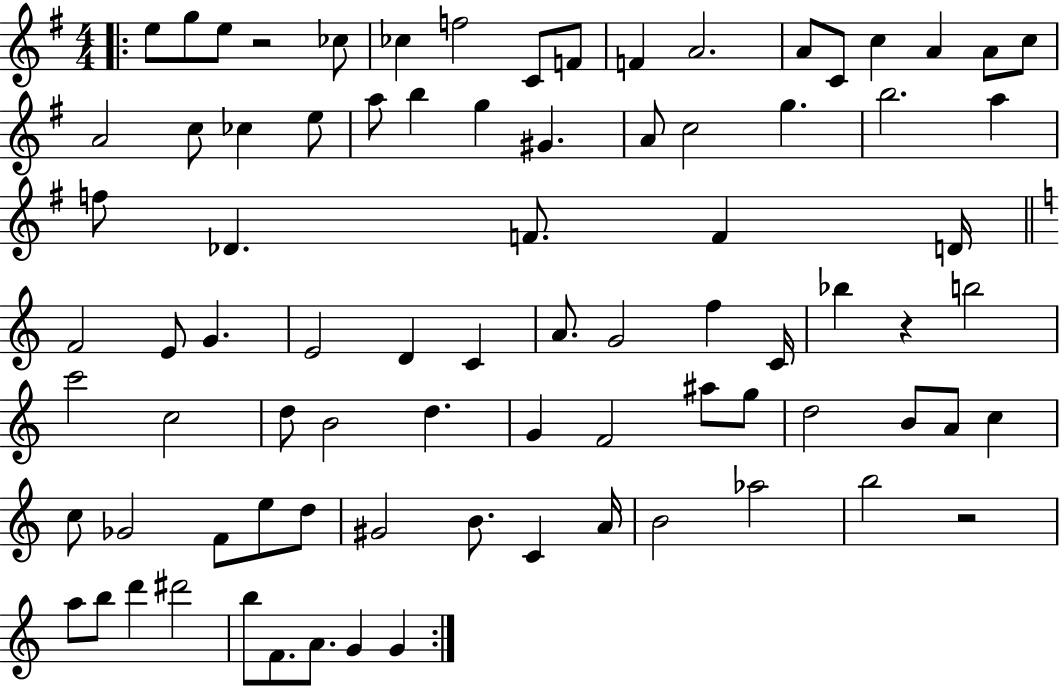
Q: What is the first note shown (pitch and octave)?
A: E5